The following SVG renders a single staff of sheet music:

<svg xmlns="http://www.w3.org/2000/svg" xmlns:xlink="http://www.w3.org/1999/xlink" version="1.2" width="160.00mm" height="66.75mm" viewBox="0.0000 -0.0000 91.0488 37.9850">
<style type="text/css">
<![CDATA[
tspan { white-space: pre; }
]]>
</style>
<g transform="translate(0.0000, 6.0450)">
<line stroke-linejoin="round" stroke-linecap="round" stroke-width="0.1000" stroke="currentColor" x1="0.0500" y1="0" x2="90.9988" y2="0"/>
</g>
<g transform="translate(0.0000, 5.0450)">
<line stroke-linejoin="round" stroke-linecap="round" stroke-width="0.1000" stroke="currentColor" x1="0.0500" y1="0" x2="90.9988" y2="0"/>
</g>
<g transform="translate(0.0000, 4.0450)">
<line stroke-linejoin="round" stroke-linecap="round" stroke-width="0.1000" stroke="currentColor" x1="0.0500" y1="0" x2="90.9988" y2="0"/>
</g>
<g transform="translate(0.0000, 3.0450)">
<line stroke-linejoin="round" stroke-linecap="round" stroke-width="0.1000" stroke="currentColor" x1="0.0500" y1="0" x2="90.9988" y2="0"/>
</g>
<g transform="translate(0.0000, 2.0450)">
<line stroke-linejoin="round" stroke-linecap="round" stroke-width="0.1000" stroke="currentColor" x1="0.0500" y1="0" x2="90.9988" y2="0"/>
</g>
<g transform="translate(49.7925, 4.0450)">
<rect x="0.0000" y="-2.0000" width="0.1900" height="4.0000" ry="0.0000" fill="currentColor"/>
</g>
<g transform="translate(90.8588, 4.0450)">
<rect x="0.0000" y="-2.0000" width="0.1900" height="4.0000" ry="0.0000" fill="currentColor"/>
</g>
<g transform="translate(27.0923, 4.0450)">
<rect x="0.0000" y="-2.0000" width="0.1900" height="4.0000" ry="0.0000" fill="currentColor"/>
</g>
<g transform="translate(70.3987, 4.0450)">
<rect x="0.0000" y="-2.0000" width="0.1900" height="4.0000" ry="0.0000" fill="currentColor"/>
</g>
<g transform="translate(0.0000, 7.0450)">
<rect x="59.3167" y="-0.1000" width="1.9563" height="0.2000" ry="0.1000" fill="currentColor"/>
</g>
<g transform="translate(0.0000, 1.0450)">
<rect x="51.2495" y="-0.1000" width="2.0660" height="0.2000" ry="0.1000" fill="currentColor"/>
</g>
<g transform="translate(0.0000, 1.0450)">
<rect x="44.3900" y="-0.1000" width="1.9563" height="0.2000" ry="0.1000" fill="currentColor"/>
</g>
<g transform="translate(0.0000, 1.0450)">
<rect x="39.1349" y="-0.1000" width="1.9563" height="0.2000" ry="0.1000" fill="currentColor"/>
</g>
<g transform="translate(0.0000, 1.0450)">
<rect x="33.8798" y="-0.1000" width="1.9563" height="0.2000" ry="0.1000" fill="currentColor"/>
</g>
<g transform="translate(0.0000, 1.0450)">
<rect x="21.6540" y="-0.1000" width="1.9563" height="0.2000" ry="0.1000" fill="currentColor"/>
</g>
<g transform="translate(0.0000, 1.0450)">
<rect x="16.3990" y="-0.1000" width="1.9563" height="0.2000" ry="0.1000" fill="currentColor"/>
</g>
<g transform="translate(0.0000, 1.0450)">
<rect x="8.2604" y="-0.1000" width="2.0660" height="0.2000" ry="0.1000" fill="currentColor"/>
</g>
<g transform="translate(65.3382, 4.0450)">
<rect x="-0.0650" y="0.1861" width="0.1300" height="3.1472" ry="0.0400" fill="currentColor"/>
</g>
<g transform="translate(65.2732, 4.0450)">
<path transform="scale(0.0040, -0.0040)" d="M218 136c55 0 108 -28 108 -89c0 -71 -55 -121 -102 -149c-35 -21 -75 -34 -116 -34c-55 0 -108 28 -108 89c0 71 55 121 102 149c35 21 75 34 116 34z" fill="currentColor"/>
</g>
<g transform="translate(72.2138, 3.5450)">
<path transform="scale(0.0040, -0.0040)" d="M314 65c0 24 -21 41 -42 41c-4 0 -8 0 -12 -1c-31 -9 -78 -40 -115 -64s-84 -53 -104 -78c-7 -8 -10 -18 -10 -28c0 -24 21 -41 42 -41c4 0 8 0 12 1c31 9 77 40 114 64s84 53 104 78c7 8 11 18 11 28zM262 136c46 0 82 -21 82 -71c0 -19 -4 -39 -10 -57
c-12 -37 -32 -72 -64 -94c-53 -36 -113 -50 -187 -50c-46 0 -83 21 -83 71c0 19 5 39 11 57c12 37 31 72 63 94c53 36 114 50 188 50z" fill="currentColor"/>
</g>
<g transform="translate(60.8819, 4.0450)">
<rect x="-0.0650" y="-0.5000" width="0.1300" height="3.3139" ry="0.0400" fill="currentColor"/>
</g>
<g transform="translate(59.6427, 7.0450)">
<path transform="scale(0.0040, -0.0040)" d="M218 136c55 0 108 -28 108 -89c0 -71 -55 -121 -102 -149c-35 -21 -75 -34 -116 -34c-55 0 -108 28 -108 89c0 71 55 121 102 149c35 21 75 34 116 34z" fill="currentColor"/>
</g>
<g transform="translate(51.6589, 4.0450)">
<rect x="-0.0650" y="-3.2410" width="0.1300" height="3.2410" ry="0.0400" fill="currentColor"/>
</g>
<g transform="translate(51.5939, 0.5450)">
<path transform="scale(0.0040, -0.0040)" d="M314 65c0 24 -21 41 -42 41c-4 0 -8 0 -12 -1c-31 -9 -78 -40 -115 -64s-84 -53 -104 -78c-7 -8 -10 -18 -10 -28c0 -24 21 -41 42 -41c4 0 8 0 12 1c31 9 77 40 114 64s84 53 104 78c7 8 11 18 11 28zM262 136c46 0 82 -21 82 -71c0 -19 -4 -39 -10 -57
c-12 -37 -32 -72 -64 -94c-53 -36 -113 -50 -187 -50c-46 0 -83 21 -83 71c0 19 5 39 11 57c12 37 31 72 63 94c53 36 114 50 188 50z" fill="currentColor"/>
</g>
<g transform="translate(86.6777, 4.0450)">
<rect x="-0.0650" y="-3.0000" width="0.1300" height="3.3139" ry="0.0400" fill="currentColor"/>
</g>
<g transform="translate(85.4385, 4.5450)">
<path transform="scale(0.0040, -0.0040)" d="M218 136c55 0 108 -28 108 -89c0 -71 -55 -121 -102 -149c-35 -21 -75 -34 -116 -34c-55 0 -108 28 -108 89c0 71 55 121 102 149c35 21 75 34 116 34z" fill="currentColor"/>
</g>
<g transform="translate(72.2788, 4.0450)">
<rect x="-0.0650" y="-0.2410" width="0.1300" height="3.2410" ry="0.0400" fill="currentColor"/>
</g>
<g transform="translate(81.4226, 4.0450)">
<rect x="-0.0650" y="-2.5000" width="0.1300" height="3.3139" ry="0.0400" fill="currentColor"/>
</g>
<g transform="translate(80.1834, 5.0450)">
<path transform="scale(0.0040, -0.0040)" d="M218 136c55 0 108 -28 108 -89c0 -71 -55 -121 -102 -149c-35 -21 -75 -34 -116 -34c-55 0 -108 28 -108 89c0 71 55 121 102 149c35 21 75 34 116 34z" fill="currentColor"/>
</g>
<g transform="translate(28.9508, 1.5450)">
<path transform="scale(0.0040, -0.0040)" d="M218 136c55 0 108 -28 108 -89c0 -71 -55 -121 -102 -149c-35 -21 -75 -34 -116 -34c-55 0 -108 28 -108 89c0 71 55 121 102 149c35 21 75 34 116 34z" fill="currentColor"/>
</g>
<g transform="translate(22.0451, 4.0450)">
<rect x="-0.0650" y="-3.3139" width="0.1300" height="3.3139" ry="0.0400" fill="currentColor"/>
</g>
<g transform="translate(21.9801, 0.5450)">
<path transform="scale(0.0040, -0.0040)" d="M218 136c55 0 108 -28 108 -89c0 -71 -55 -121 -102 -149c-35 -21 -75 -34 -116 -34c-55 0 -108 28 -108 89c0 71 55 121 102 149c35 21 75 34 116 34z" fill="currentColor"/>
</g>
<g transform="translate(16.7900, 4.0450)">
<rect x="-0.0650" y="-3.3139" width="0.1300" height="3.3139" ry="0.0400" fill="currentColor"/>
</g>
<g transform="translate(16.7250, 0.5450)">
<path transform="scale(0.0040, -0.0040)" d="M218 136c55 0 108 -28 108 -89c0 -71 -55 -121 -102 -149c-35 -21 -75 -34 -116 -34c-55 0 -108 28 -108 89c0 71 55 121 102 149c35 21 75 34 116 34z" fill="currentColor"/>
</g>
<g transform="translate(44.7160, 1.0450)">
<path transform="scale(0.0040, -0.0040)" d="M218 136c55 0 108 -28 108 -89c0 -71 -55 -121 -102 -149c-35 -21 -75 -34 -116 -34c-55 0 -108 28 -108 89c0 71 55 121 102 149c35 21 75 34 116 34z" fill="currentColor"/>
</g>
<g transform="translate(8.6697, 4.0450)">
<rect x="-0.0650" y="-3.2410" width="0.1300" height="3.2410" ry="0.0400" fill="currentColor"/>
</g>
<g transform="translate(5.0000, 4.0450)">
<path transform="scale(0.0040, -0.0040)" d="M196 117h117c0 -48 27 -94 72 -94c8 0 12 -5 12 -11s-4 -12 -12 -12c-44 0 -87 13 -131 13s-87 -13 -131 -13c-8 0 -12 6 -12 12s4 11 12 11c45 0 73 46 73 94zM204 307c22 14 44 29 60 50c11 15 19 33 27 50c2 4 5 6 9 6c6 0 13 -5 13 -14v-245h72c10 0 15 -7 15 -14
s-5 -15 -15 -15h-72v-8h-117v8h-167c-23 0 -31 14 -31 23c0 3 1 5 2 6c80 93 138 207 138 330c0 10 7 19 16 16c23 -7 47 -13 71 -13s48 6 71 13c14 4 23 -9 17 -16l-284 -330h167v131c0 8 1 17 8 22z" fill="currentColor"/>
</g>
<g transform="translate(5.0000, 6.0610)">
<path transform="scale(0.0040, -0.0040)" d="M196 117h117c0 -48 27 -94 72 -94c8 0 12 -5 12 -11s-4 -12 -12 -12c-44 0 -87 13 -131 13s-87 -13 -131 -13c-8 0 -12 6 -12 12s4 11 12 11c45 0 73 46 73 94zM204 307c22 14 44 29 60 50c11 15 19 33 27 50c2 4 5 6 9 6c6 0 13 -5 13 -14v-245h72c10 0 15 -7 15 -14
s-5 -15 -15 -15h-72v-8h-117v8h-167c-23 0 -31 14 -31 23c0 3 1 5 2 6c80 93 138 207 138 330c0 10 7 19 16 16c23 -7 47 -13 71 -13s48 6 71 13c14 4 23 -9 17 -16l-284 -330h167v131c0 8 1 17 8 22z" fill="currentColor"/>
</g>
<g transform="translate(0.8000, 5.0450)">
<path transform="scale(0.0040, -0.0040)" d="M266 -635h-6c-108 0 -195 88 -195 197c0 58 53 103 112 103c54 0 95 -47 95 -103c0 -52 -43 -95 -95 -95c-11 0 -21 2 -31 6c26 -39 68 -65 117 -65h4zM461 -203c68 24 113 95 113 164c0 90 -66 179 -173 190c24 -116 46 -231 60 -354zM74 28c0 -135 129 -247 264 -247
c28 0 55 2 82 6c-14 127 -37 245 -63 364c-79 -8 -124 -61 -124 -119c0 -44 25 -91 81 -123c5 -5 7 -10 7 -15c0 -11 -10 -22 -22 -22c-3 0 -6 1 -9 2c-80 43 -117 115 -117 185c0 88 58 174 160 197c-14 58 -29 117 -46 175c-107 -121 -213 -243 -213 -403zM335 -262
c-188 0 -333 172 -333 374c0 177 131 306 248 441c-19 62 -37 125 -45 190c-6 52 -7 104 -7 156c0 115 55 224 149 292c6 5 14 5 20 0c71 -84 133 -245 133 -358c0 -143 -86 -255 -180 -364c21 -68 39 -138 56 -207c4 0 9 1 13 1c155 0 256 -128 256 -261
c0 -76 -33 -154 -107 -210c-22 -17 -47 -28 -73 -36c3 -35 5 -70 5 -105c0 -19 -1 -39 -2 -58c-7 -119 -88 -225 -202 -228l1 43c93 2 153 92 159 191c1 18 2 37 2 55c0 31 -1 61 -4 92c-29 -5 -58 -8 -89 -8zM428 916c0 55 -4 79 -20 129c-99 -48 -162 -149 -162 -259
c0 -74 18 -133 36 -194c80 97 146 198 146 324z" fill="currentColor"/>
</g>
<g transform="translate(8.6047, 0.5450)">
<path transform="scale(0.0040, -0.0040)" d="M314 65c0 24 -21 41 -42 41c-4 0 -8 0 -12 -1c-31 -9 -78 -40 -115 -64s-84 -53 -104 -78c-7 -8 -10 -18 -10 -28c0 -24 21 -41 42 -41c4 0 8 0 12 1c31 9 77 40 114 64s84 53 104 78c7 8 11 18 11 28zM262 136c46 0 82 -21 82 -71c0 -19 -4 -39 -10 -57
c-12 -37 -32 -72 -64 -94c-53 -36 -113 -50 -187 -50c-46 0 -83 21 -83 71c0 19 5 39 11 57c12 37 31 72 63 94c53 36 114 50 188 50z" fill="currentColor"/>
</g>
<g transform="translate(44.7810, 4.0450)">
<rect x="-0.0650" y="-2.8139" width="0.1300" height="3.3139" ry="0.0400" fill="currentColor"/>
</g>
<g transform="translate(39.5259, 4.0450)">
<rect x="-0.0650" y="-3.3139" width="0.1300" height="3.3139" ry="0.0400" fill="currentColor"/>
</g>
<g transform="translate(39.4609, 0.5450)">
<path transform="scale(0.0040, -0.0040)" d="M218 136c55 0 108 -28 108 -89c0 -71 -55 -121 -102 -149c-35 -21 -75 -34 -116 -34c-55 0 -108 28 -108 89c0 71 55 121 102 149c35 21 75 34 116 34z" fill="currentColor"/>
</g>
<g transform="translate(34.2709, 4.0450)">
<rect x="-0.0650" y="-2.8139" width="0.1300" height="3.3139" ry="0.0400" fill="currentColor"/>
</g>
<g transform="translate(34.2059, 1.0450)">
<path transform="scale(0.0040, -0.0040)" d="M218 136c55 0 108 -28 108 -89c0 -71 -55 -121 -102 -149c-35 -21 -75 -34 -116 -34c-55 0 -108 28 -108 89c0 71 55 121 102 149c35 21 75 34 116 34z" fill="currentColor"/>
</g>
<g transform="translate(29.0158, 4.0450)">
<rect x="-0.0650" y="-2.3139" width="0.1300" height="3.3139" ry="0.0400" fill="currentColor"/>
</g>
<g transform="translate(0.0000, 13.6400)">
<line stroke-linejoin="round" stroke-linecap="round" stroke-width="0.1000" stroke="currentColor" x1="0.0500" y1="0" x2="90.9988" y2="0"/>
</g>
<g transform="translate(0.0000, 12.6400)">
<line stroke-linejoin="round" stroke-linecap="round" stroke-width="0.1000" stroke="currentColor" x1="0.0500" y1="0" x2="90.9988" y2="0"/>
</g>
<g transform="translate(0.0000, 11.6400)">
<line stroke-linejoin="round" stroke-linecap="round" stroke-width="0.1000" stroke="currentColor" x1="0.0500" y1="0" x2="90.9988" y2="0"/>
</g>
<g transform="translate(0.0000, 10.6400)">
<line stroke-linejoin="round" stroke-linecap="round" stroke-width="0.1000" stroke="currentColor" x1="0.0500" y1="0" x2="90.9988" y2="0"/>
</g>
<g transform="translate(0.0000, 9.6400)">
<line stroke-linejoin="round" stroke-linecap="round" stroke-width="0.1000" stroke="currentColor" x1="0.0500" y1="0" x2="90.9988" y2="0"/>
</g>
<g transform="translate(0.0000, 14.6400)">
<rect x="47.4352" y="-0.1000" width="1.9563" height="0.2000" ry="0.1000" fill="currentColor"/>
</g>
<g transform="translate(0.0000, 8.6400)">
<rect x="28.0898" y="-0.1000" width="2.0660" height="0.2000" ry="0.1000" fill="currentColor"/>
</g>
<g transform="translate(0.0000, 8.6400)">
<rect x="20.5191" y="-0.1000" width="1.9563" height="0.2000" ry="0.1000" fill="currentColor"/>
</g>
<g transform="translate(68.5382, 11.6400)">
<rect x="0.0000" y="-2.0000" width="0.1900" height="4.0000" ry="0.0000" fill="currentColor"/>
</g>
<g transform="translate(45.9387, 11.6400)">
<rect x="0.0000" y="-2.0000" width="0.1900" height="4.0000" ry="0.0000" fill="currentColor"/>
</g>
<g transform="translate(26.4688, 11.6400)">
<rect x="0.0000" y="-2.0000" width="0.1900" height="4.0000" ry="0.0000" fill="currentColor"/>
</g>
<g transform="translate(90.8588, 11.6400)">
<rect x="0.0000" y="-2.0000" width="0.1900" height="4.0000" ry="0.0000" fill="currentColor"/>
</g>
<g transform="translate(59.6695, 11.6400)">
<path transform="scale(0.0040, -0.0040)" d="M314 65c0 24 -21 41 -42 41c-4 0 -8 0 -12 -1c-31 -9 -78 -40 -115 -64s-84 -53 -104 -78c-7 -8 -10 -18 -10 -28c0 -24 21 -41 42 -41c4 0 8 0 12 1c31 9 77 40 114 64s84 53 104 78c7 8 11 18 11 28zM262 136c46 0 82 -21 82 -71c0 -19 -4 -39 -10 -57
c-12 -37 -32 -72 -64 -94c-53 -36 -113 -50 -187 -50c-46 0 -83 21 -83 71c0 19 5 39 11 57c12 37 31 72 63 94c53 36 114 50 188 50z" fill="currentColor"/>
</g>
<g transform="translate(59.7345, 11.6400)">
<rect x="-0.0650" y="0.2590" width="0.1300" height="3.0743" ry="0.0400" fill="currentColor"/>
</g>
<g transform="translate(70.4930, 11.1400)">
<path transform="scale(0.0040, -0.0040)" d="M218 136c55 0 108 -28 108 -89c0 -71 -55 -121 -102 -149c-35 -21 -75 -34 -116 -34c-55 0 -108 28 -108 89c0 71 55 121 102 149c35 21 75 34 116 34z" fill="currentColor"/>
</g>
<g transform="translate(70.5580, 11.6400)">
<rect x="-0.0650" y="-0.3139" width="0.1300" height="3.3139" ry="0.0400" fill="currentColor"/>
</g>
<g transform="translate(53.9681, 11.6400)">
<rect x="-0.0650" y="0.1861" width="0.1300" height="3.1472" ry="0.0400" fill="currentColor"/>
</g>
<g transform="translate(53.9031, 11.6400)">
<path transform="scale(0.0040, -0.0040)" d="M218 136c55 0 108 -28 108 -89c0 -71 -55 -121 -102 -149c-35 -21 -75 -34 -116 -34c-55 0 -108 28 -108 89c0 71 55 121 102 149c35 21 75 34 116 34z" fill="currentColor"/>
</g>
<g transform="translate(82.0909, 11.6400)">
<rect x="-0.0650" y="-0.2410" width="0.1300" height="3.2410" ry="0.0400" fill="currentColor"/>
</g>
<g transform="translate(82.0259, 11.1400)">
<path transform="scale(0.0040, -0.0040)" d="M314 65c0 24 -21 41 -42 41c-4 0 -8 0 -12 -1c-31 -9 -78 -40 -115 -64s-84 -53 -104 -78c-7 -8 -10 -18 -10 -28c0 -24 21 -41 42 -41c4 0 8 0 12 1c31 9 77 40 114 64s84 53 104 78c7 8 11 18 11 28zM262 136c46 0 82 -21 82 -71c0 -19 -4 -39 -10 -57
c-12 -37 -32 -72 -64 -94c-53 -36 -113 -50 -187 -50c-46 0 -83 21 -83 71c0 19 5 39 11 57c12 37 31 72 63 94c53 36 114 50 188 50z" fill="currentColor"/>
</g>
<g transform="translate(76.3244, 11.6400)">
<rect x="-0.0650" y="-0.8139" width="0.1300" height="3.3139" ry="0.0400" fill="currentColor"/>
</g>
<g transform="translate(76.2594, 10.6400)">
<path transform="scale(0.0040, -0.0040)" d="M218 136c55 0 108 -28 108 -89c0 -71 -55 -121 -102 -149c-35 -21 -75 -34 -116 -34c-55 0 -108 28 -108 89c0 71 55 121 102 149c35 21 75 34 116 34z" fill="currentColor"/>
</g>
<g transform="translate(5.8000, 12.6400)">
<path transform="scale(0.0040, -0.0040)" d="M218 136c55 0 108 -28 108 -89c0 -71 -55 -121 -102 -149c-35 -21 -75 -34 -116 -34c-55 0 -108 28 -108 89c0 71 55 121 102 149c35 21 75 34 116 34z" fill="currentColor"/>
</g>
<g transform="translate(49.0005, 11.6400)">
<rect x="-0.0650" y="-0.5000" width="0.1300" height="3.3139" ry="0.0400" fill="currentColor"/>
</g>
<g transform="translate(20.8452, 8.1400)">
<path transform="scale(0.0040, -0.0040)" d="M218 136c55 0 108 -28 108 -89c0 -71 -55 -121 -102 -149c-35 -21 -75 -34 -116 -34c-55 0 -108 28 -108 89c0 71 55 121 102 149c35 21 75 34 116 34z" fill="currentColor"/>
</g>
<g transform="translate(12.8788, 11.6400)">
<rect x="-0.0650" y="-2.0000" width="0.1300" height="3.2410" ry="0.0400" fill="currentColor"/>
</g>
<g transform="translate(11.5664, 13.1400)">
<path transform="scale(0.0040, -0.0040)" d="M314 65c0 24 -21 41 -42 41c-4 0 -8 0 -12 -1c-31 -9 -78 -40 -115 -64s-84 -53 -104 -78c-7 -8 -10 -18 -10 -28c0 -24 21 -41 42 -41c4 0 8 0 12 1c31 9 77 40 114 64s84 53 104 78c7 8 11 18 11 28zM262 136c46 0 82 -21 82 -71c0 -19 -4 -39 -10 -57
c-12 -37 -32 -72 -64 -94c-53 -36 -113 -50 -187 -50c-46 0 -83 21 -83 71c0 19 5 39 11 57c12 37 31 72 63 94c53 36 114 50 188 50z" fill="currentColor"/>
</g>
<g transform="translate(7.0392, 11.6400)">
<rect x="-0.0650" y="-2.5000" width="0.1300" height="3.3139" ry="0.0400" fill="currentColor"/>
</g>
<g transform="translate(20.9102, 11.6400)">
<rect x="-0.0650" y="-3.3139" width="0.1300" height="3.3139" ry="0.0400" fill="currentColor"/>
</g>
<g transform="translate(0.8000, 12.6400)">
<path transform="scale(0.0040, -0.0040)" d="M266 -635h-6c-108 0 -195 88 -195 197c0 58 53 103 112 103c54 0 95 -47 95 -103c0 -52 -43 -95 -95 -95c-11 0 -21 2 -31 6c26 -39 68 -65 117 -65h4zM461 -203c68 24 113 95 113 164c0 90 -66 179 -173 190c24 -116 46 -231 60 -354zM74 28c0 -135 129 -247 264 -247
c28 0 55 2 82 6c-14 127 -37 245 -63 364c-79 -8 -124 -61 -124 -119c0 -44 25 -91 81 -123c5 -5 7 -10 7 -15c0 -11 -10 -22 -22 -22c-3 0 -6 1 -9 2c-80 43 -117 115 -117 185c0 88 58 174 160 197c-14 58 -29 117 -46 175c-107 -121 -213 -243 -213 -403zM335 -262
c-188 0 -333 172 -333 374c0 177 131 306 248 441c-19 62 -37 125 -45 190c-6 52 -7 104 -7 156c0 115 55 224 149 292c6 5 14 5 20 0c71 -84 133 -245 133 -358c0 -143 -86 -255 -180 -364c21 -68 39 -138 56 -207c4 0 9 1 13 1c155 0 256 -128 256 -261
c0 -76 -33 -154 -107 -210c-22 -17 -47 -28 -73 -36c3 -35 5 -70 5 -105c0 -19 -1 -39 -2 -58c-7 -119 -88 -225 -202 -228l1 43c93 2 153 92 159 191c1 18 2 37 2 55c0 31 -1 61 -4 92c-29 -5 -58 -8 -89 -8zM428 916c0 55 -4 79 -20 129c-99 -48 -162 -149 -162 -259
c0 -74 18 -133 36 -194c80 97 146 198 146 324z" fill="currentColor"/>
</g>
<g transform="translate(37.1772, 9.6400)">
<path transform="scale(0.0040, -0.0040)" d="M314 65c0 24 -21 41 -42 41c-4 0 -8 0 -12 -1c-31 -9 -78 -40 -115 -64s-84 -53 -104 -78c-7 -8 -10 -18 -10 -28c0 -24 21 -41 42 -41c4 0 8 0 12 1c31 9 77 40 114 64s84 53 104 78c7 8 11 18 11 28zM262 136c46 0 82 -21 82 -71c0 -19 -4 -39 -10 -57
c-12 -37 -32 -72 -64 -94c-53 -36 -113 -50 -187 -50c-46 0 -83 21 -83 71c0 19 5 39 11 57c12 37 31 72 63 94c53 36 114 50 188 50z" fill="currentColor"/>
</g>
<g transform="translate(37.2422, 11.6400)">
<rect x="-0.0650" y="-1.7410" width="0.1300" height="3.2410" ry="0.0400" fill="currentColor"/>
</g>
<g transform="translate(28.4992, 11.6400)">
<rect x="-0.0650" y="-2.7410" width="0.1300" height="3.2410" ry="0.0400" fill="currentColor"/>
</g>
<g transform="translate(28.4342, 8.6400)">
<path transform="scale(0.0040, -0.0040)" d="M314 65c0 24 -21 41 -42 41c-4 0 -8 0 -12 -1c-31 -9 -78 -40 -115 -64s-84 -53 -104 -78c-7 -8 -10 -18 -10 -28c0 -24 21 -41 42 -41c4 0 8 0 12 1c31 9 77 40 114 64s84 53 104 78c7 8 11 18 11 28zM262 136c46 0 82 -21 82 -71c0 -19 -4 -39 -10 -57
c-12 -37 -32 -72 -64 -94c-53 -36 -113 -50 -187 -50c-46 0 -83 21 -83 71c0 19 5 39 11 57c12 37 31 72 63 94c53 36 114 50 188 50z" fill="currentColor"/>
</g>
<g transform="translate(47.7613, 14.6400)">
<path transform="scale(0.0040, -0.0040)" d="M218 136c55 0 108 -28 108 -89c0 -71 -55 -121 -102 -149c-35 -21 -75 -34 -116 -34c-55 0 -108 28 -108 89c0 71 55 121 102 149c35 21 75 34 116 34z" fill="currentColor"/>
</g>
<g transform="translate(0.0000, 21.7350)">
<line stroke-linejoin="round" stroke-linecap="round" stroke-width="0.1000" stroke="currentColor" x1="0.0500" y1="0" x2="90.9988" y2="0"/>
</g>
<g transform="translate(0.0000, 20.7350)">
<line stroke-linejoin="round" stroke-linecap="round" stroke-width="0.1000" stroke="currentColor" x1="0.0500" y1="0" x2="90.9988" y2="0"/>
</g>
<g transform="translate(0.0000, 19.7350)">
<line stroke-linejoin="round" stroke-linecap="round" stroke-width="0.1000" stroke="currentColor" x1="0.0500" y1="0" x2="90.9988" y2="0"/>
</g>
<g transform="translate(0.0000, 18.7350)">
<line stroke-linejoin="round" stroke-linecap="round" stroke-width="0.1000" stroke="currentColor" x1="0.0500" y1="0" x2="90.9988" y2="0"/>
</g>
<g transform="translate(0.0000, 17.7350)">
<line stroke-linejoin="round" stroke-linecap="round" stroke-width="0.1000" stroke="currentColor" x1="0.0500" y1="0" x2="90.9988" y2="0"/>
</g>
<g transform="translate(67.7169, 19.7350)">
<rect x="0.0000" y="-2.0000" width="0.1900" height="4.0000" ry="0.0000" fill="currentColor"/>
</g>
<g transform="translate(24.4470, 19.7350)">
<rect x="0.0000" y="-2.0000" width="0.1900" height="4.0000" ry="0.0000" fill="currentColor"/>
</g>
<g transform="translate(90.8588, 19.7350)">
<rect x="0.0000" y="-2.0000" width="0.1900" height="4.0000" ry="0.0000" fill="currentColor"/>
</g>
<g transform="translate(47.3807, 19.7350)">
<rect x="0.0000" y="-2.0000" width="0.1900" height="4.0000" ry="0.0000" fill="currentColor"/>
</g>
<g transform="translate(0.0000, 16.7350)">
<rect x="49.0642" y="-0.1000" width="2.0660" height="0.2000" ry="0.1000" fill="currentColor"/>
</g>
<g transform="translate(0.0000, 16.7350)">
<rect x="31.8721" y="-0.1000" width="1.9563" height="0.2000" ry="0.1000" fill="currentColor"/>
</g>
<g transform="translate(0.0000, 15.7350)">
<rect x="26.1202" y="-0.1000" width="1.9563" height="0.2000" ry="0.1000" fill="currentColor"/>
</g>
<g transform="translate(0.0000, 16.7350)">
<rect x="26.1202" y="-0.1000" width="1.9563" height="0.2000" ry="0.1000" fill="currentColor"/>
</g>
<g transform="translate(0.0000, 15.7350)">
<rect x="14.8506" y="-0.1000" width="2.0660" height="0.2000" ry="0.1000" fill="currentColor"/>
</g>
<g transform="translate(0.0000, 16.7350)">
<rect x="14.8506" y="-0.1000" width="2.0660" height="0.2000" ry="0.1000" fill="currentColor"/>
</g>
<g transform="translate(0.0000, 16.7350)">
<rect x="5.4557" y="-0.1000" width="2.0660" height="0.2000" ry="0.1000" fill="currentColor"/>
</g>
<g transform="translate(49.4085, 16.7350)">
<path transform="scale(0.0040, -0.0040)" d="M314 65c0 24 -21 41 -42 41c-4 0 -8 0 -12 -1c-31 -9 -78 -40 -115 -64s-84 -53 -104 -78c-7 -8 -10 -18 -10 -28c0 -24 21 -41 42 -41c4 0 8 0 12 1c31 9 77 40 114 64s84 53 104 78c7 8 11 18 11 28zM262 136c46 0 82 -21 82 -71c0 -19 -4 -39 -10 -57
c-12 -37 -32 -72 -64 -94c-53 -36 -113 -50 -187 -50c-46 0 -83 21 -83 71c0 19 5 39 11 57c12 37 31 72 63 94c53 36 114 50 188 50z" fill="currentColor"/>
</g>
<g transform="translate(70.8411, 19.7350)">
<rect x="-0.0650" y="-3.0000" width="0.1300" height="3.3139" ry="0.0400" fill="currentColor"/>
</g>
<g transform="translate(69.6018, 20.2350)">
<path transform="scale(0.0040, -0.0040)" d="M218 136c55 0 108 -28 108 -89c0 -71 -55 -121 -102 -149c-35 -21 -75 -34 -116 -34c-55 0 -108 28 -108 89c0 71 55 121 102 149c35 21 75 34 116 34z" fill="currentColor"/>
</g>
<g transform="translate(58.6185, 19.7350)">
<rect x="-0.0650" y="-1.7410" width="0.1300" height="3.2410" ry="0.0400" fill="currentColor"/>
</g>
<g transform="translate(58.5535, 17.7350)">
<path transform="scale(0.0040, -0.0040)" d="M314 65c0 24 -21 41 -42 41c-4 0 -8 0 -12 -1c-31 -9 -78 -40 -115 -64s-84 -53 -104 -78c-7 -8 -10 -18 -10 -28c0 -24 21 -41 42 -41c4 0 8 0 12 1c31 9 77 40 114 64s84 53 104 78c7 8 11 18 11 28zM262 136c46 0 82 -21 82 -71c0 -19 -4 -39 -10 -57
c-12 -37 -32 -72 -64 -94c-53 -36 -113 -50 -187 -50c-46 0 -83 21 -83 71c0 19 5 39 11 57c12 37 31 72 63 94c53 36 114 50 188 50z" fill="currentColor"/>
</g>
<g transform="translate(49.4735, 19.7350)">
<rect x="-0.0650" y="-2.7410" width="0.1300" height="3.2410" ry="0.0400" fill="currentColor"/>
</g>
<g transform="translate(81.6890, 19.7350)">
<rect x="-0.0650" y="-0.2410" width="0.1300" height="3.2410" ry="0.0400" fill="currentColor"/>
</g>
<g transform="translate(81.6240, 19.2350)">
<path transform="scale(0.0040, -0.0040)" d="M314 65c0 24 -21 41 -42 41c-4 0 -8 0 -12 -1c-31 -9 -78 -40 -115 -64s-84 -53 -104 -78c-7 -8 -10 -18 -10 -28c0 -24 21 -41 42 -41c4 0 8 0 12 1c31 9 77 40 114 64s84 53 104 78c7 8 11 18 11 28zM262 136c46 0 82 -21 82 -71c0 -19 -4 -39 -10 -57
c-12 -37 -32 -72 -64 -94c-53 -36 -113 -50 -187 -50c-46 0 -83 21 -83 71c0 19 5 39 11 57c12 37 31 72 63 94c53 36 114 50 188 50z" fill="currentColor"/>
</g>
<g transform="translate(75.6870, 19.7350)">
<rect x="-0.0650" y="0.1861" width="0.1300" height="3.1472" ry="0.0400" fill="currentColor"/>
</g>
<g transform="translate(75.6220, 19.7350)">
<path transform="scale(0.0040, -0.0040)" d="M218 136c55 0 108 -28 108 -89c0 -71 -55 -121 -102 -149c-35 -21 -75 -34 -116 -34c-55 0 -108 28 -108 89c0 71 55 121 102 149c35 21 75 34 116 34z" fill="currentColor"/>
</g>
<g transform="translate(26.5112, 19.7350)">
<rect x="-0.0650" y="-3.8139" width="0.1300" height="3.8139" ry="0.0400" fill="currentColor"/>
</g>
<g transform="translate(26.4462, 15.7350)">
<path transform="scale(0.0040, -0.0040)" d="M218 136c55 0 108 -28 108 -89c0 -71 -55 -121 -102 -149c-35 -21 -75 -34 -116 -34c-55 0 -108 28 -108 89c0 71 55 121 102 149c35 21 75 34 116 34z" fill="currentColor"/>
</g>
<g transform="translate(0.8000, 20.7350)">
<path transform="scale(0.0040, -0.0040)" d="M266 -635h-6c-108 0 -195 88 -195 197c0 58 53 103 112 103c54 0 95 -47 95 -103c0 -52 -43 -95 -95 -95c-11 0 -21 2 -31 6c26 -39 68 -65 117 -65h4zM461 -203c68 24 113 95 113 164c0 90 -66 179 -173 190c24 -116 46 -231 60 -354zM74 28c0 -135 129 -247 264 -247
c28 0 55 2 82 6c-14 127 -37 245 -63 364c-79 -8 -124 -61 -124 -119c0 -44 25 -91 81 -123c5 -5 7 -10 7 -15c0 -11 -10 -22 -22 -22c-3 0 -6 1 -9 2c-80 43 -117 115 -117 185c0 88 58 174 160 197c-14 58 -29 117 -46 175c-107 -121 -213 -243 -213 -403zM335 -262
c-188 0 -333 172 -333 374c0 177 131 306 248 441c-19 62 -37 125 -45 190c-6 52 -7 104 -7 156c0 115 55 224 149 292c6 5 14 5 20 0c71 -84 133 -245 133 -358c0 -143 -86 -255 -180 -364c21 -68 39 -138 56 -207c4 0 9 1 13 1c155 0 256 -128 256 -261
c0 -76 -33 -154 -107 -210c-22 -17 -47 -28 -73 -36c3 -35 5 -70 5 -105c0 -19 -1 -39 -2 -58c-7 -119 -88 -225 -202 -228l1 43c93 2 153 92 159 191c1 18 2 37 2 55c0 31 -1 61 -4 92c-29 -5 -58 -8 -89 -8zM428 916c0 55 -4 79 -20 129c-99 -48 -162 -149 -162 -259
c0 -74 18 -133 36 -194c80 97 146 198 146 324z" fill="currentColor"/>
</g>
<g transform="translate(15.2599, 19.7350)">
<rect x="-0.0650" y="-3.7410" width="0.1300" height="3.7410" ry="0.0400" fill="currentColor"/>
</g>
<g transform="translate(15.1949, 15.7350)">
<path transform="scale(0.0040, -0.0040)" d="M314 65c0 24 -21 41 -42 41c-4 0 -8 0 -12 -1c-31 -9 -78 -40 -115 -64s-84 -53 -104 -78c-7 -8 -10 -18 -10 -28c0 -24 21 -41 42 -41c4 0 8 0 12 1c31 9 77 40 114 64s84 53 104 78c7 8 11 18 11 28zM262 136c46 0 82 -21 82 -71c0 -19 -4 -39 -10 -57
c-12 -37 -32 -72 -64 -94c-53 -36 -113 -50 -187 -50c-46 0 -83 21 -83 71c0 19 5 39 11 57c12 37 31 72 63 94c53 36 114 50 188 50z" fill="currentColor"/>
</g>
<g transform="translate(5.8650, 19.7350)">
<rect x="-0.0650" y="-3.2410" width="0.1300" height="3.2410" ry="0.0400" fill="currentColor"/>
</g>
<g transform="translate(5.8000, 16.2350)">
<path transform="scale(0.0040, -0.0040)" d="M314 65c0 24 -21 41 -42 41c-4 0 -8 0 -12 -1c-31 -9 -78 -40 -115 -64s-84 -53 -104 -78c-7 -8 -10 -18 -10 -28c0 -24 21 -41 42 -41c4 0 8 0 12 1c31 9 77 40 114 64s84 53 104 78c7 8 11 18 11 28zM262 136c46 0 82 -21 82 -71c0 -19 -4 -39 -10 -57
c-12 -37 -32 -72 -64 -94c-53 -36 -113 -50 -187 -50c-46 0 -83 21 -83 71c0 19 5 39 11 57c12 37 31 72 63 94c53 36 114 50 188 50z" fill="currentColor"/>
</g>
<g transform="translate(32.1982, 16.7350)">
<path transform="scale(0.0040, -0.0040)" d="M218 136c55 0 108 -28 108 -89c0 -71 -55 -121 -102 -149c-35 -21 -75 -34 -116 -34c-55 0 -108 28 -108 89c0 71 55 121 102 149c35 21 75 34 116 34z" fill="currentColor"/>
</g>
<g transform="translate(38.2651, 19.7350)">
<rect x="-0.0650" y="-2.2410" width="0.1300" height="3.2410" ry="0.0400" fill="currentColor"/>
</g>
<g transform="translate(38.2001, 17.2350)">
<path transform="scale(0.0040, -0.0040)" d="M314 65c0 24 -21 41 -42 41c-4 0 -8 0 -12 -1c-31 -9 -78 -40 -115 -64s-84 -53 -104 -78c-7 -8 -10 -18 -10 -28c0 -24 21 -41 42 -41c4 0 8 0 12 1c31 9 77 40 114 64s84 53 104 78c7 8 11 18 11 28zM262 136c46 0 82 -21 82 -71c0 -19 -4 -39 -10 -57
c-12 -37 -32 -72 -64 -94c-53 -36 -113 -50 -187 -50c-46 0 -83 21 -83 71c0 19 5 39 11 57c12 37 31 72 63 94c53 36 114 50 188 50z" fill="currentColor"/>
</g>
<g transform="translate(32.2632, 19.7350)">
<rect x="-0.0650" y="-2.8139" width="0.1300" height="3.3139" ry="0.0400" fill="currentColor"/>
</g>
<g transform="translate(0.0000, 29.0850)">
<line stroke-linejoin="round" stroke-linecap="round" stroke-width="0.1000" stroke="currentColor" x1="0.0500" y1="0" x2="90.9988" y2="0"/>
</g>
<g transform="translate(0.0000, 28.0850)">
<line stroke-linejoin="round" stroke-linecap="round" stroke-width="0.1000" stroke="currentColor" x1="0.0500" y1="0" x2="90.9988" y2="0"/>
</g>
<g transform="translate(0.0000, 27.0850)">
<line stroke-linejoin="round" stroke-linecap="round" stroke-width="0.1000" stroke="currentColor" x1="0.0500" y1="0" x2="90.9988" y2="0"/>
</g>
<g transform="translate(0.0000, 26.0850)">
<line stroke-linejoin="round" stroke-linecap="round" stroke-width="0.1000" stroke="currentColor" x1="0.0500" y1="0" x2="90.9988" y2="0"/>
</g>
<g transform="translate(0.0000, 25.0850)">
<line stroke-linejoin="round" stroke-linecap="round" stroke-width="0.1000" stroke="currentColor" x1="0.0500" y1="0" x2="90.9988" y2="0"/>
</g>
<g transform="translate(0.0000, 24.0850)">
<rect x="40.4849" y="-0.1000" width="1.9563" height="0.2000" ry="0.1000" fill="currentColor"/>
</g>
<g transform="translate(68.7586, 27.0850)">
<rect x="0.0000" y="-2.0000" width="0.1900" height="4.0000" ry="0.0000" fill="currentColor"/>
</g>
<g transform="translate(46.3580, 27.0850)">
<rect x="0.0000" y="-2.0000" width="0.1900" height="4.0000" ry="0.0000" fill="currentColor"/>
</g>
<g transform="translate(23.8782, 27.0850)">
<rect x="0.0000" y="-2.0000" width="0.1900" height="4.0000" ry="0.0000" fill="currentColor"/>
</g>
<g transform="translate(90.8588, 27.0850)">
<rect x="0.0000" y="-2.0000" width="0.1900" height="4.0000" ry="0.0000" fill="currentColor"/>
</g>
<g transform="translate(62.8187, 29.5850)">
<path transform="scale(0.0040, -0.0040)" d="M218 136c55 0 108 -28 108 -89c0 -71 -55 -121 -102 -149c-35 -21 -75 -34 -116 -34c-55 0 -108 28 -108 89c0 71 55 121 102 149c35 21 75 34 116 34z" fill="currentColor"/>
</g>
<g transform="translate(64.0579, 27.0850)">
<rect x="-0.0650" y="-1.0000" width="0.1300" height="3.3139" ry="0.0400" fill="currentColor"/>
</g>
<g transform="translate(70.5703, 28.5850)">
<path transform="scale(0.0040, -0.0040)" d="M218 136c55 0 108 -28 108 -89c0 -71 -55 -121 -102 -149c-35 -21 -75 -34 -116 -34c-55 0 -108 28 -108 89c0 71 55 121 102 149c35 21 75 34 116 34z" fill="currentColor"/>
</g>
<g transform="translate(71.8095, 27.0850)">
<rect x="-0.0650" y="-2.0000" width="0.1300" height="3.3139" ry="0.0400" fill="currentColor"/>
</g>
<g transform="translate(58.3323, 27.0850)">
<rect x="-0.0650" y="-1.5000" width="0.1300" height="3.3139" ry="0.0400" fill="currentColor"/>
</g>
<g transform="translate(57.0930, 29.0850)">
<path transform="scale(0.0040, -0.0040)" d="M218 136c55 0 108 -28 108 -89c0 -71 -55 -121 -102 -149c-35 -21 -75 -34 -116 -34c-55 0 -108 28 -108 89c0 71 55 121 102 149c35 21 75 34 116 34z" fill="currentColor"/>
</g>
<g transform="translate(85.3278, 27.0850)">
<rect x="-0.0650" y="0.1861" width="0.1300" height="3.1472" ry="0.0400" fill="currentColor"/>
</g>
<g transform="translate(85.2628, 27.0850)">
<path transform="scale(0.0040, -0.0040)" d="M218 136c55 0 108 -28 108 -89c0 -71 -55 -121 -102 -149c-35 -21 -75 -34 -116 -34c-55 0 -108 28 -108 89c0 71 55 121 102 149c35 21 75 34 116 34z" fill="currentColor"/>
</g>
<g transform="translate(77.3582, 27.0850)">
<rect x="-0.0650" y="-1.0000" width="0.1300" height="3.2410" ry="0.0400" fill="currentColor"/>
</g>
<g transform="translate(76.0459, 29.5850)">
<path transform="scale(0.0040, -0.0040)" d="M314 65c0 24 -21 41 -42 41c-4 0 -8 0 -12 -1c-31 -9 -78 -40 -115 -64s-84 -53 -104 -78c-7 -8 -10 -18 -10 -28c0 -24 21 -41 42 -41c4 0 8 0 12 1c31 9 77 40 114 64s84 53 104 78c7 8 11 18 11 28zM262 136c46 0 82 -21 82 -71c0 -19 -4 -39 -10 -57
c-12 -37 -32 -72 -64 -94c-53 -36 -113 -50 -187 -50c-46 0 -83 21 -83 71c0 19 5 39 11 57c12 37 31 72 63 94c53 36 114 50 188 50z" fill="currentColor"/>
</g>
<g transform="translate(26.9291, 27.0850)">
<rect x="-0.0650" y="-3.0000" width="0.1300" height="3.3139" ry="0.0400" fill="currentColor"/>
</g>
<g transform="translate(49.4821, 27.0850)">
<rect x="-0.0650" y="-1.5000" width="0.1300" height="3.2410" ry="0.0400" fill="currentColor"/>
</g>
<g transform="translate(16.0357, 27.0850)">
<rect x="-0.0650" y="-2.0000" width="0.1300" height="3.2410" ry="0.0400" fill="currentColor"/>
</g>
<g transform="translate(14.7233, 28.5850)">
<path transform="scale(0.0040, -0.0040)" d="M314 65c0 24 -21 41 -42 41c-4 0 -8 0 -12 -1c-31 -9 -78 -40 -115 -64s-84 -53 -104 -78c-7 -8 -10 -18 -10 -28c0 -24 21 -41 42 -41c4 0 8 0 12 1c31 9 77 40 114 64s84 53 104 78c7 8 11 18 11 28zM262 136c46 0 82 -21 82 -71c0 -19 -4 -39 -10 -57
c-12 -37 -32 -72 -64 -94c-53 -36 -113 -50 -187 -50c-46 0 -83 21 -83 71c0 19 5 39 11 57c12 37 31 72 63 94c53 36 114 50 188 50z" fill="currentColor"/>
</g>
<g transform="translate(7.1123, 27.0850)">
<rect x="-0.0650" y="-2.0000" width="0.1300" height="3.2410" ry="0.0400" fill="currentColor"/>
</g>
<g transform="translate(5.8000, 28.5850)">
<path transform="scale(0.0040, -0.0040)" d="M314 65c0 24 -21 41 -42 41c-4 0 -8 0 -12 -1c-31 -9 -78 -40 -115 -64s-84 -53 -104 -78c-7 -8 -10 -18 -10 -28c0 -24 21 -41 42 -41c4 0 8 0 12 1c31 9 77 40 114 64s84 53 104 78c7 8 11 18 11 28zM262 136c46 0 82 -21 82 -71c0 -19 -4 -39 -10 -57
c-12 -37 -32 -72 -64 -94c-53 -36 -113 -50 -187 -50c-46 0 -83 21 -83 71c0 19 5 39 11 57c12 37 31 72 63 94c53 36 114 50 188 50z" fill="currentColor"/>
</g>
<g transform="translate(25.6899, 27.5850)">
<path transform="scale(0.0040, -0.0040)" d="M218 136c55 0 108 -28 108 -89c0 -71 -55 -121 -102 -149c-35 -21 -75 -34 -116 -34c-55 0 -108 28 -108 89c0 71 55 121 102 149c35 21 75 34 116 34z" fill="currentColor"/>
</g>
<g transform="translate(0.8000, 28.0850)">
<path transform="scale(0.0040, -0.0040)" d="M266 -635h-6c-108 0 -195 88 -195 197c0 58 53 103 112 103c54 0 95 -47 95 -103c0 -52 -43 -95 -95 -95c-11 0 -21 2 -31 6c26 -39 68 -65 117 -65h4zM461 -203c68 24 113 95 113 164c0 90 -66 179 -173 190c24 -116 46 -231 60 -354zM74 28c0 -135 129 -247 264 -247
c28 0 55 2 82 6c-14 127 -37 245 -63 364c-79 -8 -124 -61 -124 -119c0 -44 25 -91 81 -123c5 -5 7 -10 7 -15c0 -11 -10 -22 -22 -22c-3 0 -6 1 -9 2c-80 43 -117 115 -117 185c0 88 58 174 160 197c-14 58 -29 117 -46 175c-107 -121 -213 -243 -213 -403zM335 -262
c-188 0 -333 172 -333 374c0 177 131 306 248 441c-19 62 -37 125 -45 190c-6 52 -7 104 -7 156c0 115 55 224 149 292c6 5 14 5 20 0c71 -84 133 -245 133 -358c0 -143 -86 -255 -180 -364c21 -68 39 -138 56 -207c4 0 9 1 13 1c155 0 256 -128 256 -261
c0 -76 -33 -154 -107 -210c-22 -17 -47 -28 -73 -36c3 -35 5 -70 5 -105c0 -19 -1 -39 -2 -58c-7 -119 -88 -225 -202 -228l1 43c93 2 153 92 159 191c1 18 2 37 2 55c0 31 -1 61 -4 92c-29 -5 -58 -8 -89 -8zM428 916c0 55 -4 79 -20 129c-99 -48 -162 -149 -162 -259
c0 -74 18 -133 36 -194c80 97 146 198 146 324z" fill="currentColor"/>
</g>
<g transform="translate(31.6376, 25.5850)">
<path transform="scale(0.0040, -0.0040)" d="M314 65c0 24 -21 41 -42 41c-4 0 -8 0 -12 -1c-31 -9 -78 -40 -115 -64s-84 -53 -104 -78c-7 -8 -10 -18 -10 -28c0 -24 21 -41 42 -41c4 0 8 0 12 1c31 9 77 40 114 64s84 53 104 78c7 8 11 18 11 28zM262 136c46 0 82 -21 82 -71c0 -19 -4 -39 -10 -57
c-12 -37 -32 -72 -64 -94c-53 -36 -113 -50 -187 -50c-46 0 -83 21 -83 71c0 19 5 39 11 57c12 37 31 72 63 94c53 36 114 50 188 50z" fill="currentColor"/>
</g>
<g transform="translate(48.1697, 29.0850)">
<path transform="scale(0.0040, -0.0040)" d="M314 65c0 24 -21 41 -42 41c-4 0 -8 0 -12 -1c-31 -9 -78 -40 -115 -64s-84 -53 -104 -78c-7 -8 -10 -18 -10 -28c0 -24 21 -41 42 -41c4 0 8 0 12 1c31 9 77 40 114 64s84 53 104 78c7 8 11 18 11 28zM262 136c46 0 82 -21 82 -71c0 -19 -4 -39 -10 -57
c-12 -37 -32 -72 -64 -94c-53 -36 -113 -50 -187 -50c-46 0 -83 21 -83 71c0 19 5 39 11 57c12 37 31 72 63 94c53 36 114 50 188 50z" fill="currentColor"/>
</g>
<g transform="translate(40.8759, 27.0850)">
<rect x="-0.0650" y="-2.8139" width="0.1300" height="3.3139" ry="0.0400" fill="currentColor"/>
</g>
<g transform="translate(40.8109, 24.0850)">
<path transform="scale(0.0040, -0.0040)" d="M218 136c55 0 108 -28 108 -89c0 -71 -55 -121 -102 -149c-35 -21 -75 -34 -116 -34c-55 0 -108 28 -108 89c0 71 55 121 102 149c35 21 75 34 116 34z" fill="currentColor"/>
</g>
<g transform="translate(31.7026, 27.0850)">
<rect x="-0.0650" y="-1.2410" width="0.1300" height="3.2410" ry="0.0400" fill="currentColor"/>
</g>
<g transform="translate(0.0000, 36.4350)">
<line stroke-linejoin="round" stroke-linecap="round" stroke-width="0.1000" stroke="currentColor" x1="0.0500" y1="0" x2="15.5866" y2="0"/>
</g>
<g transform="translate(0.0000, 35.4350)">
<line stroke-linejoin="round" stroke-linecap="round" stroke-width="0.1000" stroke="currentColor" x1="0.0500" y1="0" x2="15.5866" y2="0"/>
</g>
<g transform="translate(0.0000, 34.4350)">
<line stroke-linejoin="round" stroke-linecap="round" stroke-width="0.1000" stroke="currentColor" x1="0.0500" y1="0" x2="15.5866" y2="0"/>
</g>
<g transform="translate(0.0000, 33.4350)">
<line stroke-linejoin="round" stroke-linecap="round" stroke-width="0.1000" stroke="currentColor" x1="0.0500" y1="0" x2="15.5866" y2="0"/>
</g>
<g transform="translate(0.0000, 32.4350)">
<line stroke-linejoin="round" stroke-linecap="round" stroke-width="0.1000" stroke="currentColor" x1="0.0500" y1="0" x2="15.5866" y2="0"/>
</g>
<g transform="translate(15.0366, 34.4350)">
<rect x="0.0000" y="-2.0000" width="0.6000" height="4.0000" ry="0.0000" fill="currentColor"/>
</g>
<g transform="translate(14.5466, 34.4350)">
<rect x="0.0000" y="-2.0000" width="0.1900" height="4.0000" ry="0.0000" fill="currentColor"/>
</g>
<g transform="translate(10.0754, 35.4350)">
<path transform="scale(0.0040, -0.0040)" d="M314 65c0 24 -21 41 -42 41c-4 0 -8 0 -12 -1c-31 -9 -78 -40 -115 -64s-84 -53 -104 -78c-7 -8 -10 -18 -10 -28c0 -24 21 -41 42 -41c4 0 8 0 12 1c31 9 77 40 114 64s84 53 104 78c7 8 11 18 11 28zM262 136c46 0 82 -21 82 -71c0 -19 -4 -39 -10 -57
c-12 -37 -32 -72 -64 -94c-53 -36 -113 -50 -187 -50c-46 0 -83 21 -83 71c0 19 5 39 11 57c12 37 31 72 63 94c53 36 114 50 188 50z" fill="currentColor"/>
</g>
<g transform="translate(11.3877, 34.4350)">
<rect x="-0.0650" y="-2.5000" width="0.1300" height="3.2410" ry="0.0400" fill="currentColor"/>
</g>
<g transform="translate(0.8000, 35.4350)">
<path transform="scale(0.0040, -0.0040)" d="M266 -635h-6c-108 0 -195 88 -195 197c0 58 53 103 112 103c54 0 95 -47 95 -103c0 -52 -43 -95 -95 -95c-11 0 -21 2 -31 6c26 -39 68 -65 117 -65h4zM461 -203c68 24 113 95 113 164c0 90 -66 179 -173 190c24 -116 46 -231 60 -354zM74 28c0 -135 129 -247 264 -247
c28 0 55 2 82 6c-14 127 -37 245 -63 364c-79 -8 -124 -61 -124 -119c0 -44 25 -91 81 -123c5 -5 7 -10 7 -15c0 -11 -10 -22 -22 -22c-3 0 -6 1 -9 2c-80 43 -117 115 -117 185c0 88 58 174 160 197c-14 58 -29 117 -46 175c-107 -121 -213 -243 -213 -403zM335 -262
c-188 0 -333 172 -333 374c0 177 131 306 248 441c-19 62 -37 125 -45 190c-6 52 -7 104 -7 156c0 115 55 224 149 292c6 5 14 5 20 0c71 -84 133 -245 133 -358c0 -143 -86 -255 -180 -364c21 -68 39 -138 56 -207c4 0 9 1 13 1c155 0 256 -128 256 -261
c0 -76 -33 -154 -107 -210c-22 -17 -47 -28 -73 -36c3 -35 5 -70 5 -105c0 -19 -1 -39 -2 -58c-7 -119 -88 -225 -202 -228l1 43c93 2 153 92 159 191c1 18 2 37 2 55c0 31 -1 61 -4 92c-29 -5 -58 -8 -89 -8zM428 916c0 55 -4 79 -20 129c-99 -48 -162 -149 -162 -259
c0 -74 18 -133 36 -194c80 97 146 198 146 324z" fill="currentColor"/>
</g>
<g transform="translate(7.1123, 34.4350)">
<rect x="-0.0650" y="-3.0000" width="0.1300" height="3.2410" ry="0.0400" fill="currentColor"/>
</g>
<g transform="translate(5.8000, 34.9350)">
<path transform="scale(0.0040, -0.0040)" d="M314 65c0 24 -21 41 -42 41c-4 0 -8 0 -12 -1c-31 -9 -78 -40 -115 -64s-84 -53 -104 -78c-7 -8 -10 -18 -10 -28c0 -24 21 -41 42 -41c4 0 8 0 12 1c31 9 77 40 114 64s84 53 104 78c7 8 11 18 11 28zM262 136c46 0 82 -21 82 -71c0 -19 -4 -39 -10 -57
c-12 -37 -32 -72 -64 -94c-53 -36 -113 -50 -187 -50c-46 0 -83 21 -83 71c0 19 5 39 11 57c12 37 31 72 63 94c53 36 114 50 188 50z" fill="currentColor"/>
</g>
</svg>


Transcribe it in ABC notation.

X:1
T:
M:4/4
L:1/8
K:C
b4 b2 b2 | g2 a2 b2 a2 | b4 C2 B2 | c4 G2 A2 |
G2 F4 b2 | a4 f4 | C2 B2 B4 | c2 d2 c4 |
b4 c'4 | c'2 a2 g4 | a4 f4 | A2 B2 c4 |
F4 F4 | A2 e4 a2 | E4 E2 D2 | F2 D4 B2 |
A4 G4 |]